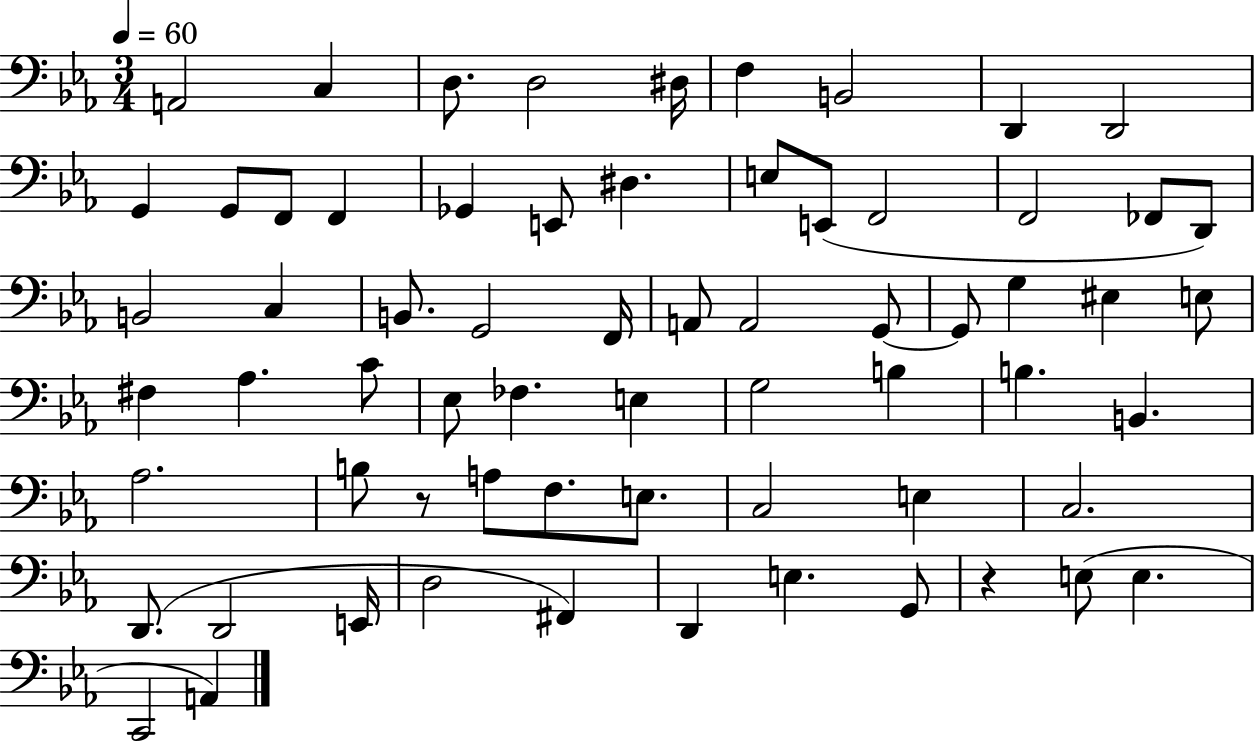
X:1
T:
M:3/4
L:1/8
Q:1/4=60
K:Eb clef=bass
=A,,4 C,2 | D,3/2 D,4 ^D,/2 | F,2 =B,,4 | D,,2 D,,4 |
G,,2 G,, F,, F,,2 | _G,,2 =E,, ^D,3 | =E, (=E,, F,,4 | F,,4 _F,, D,,) |
=B,,4 C,2 | =B,,3/2 G,,4 F,,/2 | =A,, =A,,4 G,,- | G,, G,2 ^E,2 =E, |
^F,2 A,3 C | E, _F,3 =E,2 | G,4 =B,2 | =B,3 =B,,3 |
A,6 | =B, z =A, F,3/2 =E,3/2 | C,4 =E,2 | C,6 |
(D,,3/2 D,,4 =E,,/2 | D,4 ^F,,2) | D,,2 =E,3 G,, | z2 (=E, =E,3 |
C,,4 =A,,2) |]